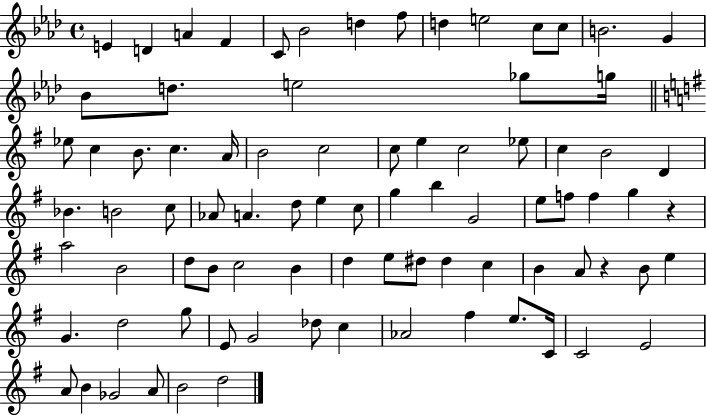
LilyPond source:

{
  \clef treble
  \time 4/4
  \defaultTimeSignature
  \key aes \major
  e'4 d'4 a'4 f'4 | c'8 bes'2 d''4 f''8 | d''4 e''2 c''8 c''8 | b'2. g'4 | \break bes'8 d''8. e''2 ges''8 g''16 | \bar "||" \break \key g \major ees''8 c''4 b'8. c''4. a'16 | b'2 c''2 | c''8 e''4 c''2 ees''8 | c''4 b'2 d'4 | \break bes'4. b'2 c''8 | aes'8 a'4. d''8 e''4 c''8 | g''4 b''4 g'2 | e''8 f''8 f''4 g''4 r4 | \break a''2 b'2 | d''8 b'8 c''2 b'4 | d''4 e''8 dis''8 dis''4 c''4 | b'4 a'8 r4 b'8 e''4 | \break g'4. d''2 g''8 | e'8 g'2 des''8 c''4 | aes'2 fis''4 e''8. c'16 | c'2 e'2 | \break a'8 b'4 ges'2 a'8 | b'2 d''2 | \bar "|."
}